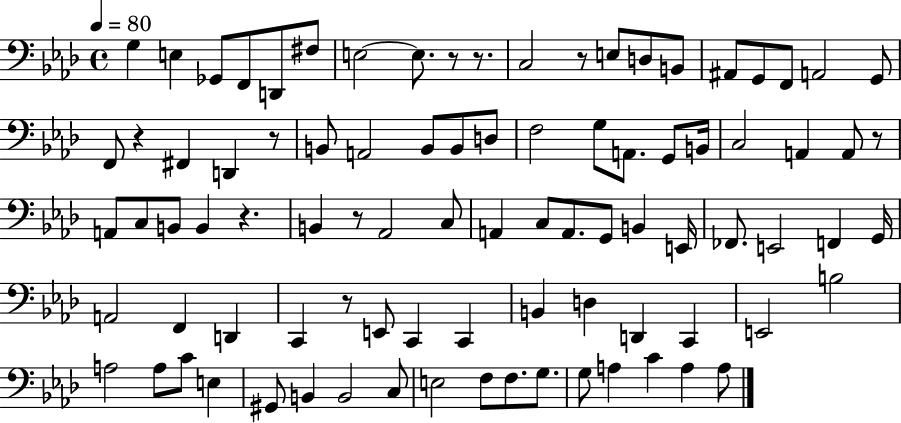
G3/q E3/q Gb2/e F2/e D2/e F#3/e E3/h E3/e. R/e R/e. C3/h R/e E3/e D3/e B2/e A#2/e G2/e F2/e A2/h G2/e F2/e R/q F#2/q D2/q R/e B2/e A2/h B2/e B2/e D3/e F3/h G3/e A2/e. G2/e B2/s C3/h A2/q A2/e R/e A2/e C3/e B2/e B2/q R/q. B2/q R/e Ab2/h C3/e A2/q C3/e A2/e. G2/e B2/q E2/s Fb2/e. E2/h F2/q G2/s A2/h F2/q D2/q C2/q R/e E2/e C2/q C2/q B2/q D3/q D2/q C2/q E2/h B3/h A3/h A3/e C4/e E3/q G#2/e B2/q B2/h C3/e E3/h F3/e F3/e. G3/e. G3/e A3/q C4/q A3/q A3/e